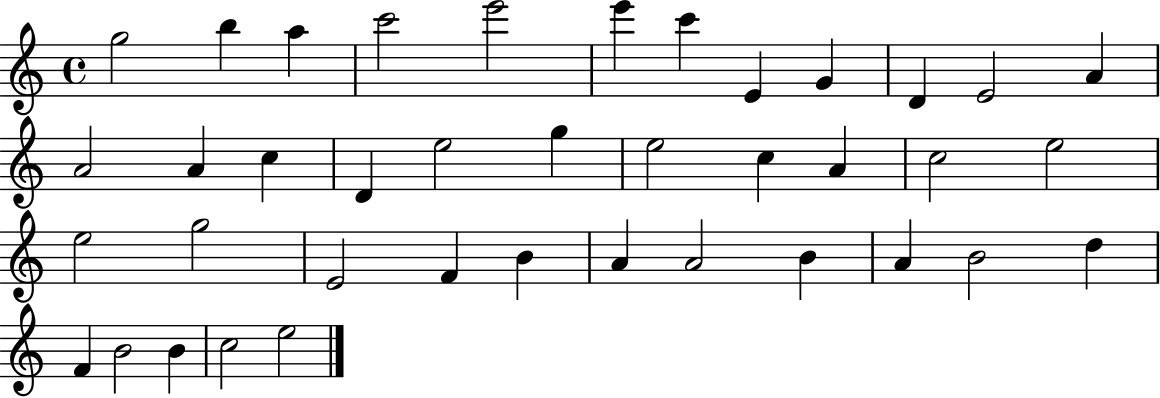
G5/h B5/q A5/q C6/h E6/h E6/q C6/q E4/q G4/q D4/q E4/h A4/q A4/h A4/q C5/q D4/q E5/h G5/q E5/h C5/q A4/q C5/h E5/h E5/h G5/h E4/h F4/q B4/q A4/q A4/h B4/q A4/q B4/h D5/q F4/q B4/h B4/q C5/h E5/h